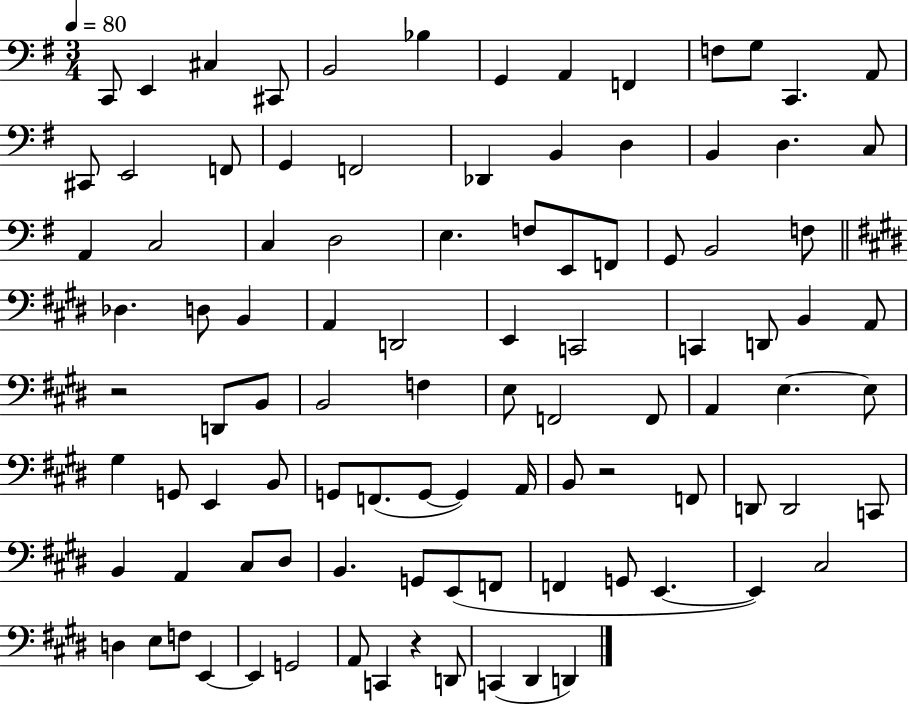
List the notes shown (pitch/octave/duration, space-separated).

C2/e E2/q C#3/q C#2/e B2/h Bb3/q G2/q A2/q F2/q F3/e G3/e C2/q. A2/e C#2/e E2/h F2/e G2/q F2/h Db2/q B2/q D3/q B2/q D3/q. C3/e A2/q C3/h C3/q D3/h E3/q. F3/e E2/e F2/e G2/e B2/h F3/e Db3/q. D3/e B2/q A2/q D2/h E2/q C2/h C2/q D2/e B2/q A2/e R/h D2/e B2/e B2/h F3/q E3/e F2/h F2/e A2/q E3/q. E3/e G#3/q G2/e E2/q B2/e G2/e F2/e. G2/e G2/q A2/s B2/e R/h F2/e D2/e D2/h C2/e B2/q A2/q C#3/e D#3/e B2/q. G2/e E2/e F2/e F2/q G2/e E2/q. E2/q C#3/h D3/q E3/e F3/e E2/q E2/q G2/h A2/e C2/q R/q D2/e C2/q D#2/q D2/q